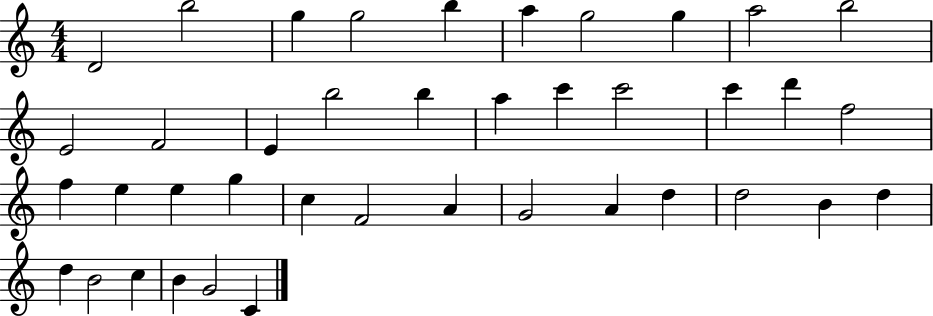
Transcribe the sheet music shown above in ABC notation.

X:1
T:
M:4/4
L:1/8
K:C
D4 b4 | g2 g4 b2 | a2 g4 g2 | a4 b4 |
E4 F4 | E2 b4 b2 | a2 c'2 c'4 | c'2 d'2 f4 |
f2 e2 e2 g2 | c2 F4 A2 | G4 A2 d2 | d4 B2 d2 |
d2 B4 c2 | B2 G4 C2 |]